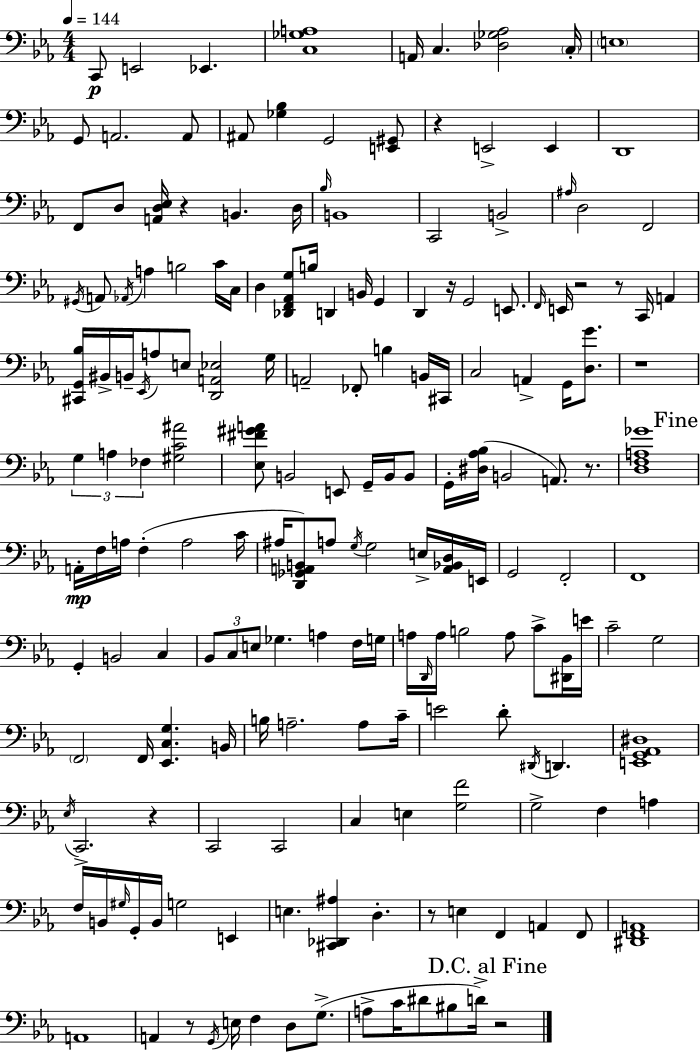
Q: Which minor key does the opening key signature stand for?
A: C minor